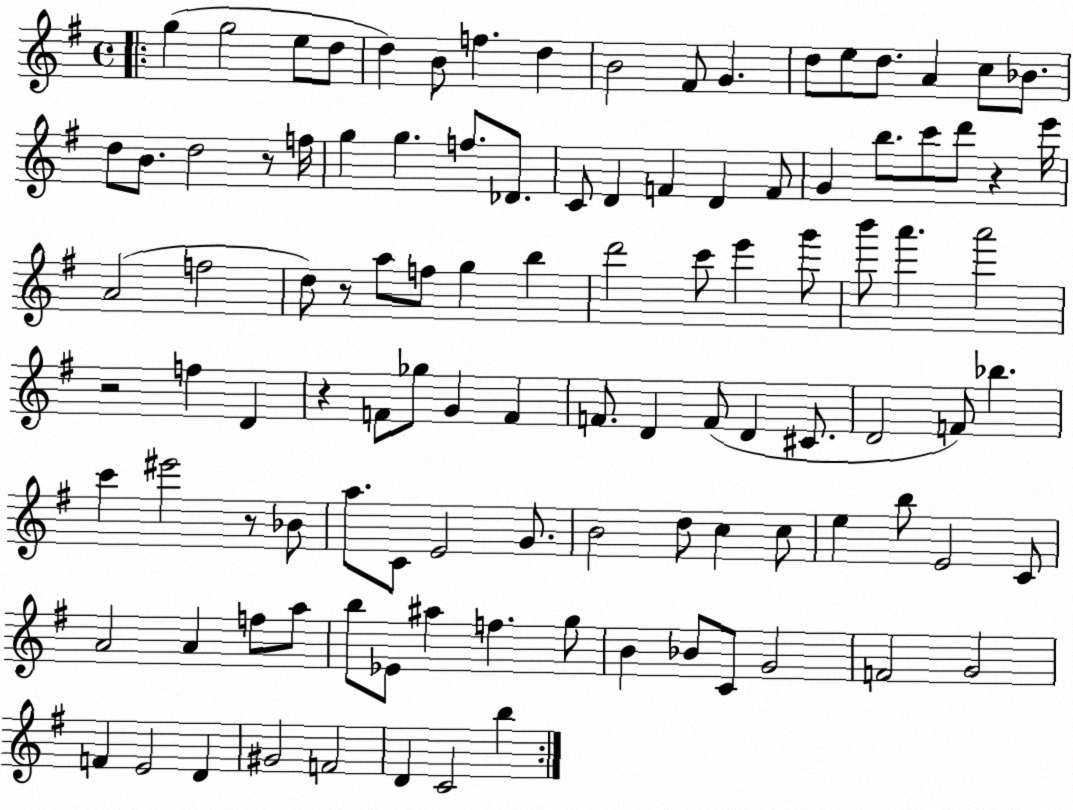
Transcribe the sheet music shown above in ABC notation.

X:1
T:
M:C
L:1/8
K:G
|: (g2 g4 e d | d2) B =f3 d2 | B4 F G3 | d e d3/2 A2 c _B3/2 |
d B3/2 d4 z =f/2 | g2 g3 =f3/2 _D3/2 | C D2 =F2 D2 =F | G2 b3/2 c' d' z2 e'/2 |
(A4 =f4 | d) z a =f g2 b2 | d'4 c' e'2 g' | b' a'3 a'4 |
z4 =f2 D2 | z2 =F _g =G2 =F2 | =F3/2 D2 (=F D2 ^C3/2 | D4 =F) _b3 |
c'2 ^e'4 z _B | a3/2 C E4 G3/2 | B4 d c2 c | e2 b E4 C |
A4 A2 =f a | b _E ^a2 =f3 g | B2 _B C G4 | =F4 G4 |
=F2 E4 D2 | ^G4 =F4 | D2 C4 b2 :|